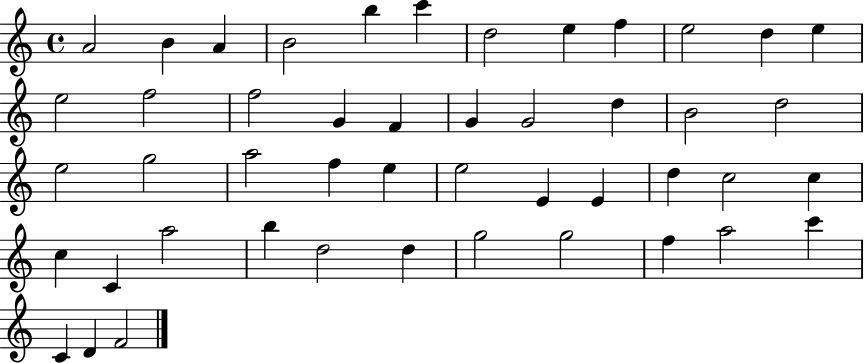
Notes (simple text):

A4/h B4/q A4/q B4/h B5/q C6/q D5/h E5/q F5/q E5/h D5/q E5/q E5/h F5/h F5/h G4/q F4/q G4/q G4/h D5/q B4/h D5/h E5/h G5/h A5/h F5/q E5/q E5/h E4/q E4/q D5/q C5/h C5/q C5/q C4/q A5/h B5/q D5/h D5/q G5/h G5/h F5/q A5/h C6/q C4/q D4/q F4/h